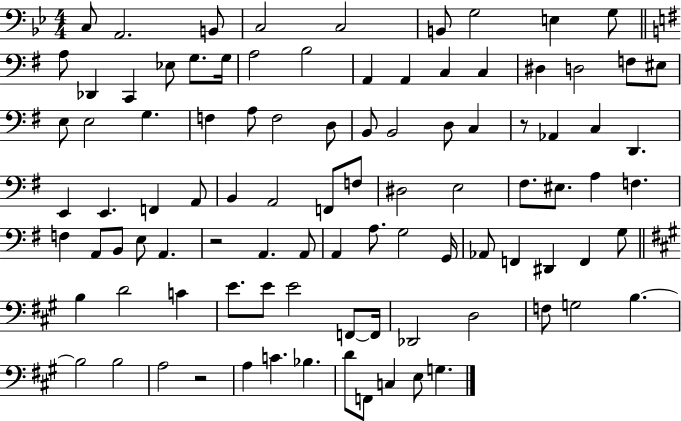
C3/e A2/h. B2/e C3/h C3/h B2/e G3/h E3/q G3/e A3/e Db2/q C2/q Eb3/e G3/e. G3/s A3/h B3/h A2/q A2/q C3/q C3/q D#3/q D3/h F3/e E#3/e E3/e E3/h G3/q. F3/q A3/e F3/h D3/e B2/e B2/h D3/e C3/q R/e Ab2/q C3/q D2/q. E2/q E2/q. F2/q A2/e B2/q A2/h F2/e F3/e D#3/h E3/h F#3/e. E#3/e. A3/q F3/q. F3/q A2/e B2/e E3/e A2/q. R/h A2/q. A2/e A2/q A3/e. G3/h G2/s Ab2/e F2/q D#2/q F2/q G3/e B3/q D4/h C4/q E4/e. E4/e E4/h F2/e F2/s Db2/h D3/h F3/e G3/h B3/q. B3/h B3/h A3/h R/h A3/q C4/q. Bb3/q. D4/e F2/e C3/q E3/e G3/q.